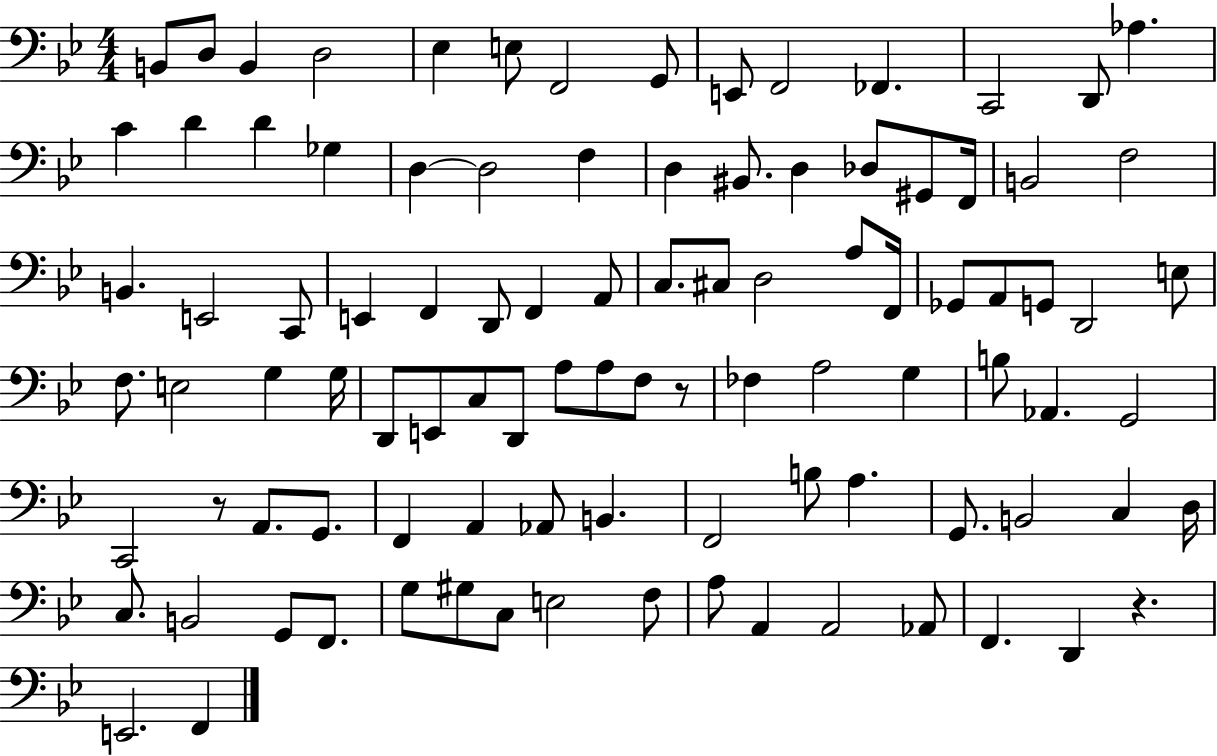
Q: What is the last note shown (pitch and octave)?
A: F2